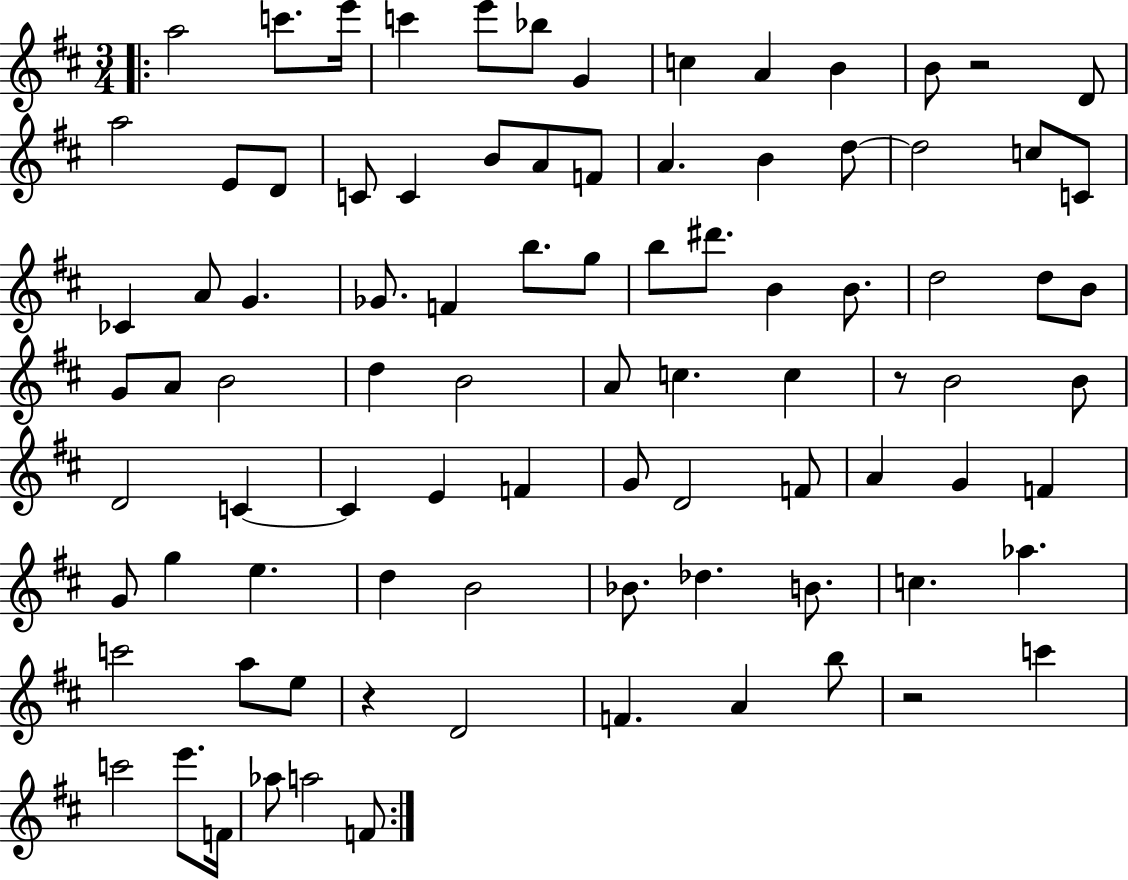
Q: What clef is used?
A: treble